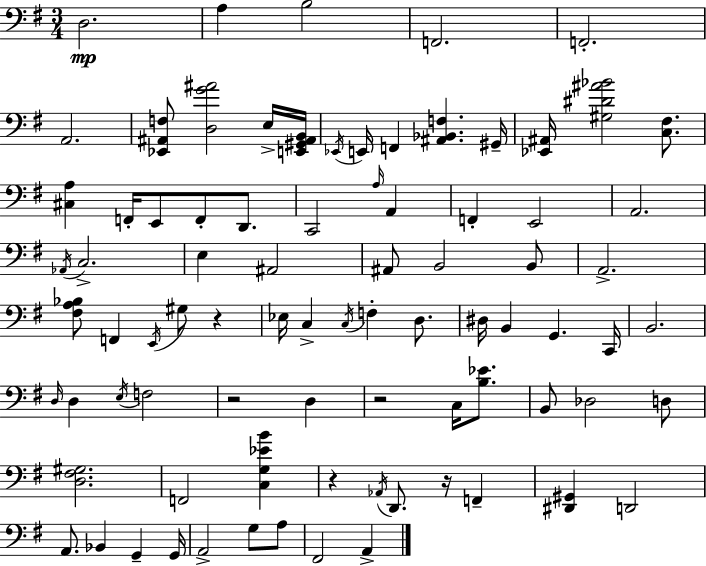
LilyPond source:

{
  \clef bass
  \numericTimeSignature
  \time 3/4
  \key e \minor
  d2.\mp | a4 b2 | f,2. | f,2.-. | \break a,2. | <ees, ais, f>8 <d g' ais'>2 e16-> <e, gis, ais, b,>16 | \acciaccatura { ees,16 } e,16 f,4 <ais, bes, f>4. gis,16-- | <ees, ais,>16 <gis dis' ais' bes'>2 <c fis>8. | \break <cis a>4 f,16-. e,8 f,8-. d,8. | c,2 \grace { a16 } a,4 | f,4-. e,2 | a,2. | \break \acciaccatura { aes,16 } c2.-> | e4 ais,2 | ais,8 b,2 b,8 | a,2.-> | \break <fis a bes>8 f,4 \acciaccatura { e,16 } gis8 r4 | ees16 c4-> \acciaccatura { c16 } f4-. d8. | dis16 b,4 g,4. c,16 | b,2. | \break \grace { d16 } d4 \acciaccatura { e16 } f2 | r2 d4 | r2 c16 <b ees'>8. | b,8 des2 d8 | \break <d fis gis>2. | f,2 <c g ees' b'>4 | r4 \acciaccatura { aes,16 } d,8. r16 f,4-- | <dis, gis,>4 d,2 | \break a,8. bes,4 g,4-- g,16 | a,2-> g8 a8 | fis,2 a,4-> | \bar "|."
}